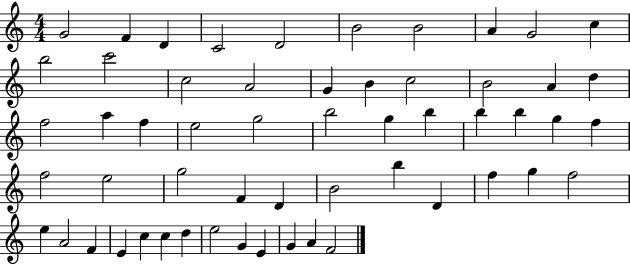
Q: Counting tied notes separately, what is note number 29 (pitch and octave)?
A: B5